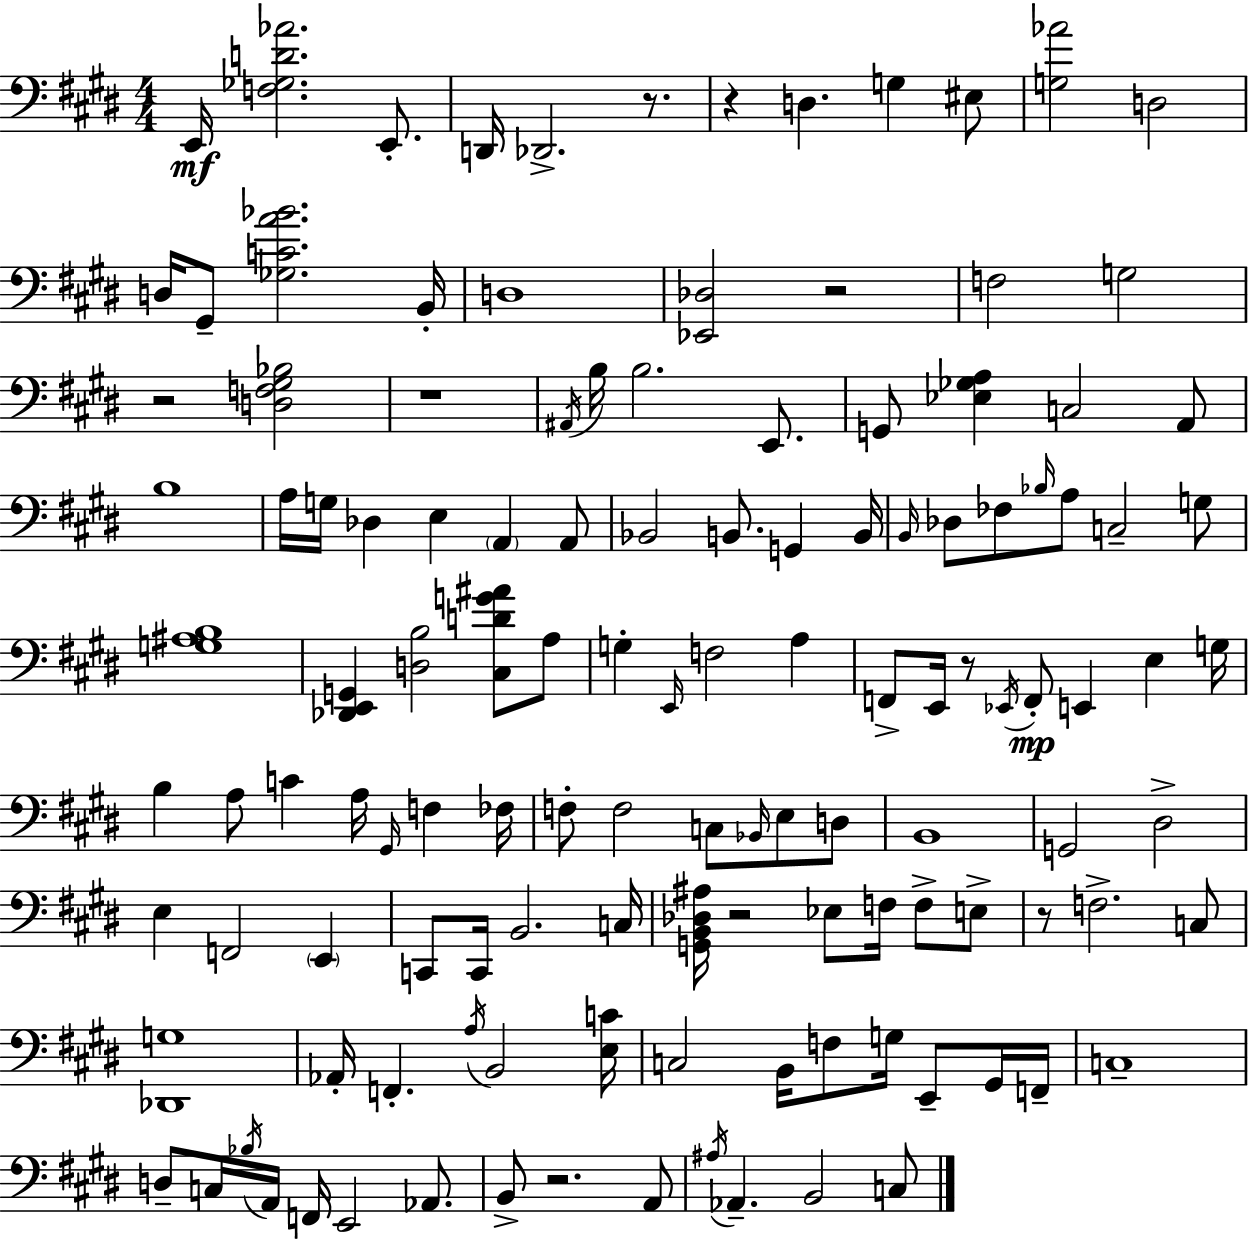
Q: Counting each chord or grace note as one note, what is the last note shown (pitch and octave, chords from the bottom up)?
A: C3